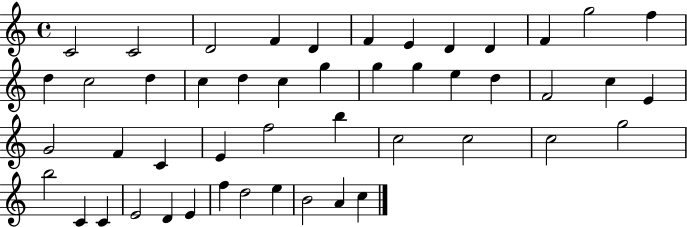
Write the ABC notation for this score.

X:1
T:
M:C
L:1/8
K:C
C4 C4 | D4 F2 D2 | F2 E2 D2 D2 | F2 g4 f2 |
d2 c4 d2 | c2 d2 c2 g2 | g2 g2 e2 d2 | F4 c2 E2 |
G4 F2 C2 | E2 f4 b2 | c4 c4 | c4 g4 |
b4 C2 C2 | E4 D2 E2 | f2 d4 e2 | B4 A2 c2 |]